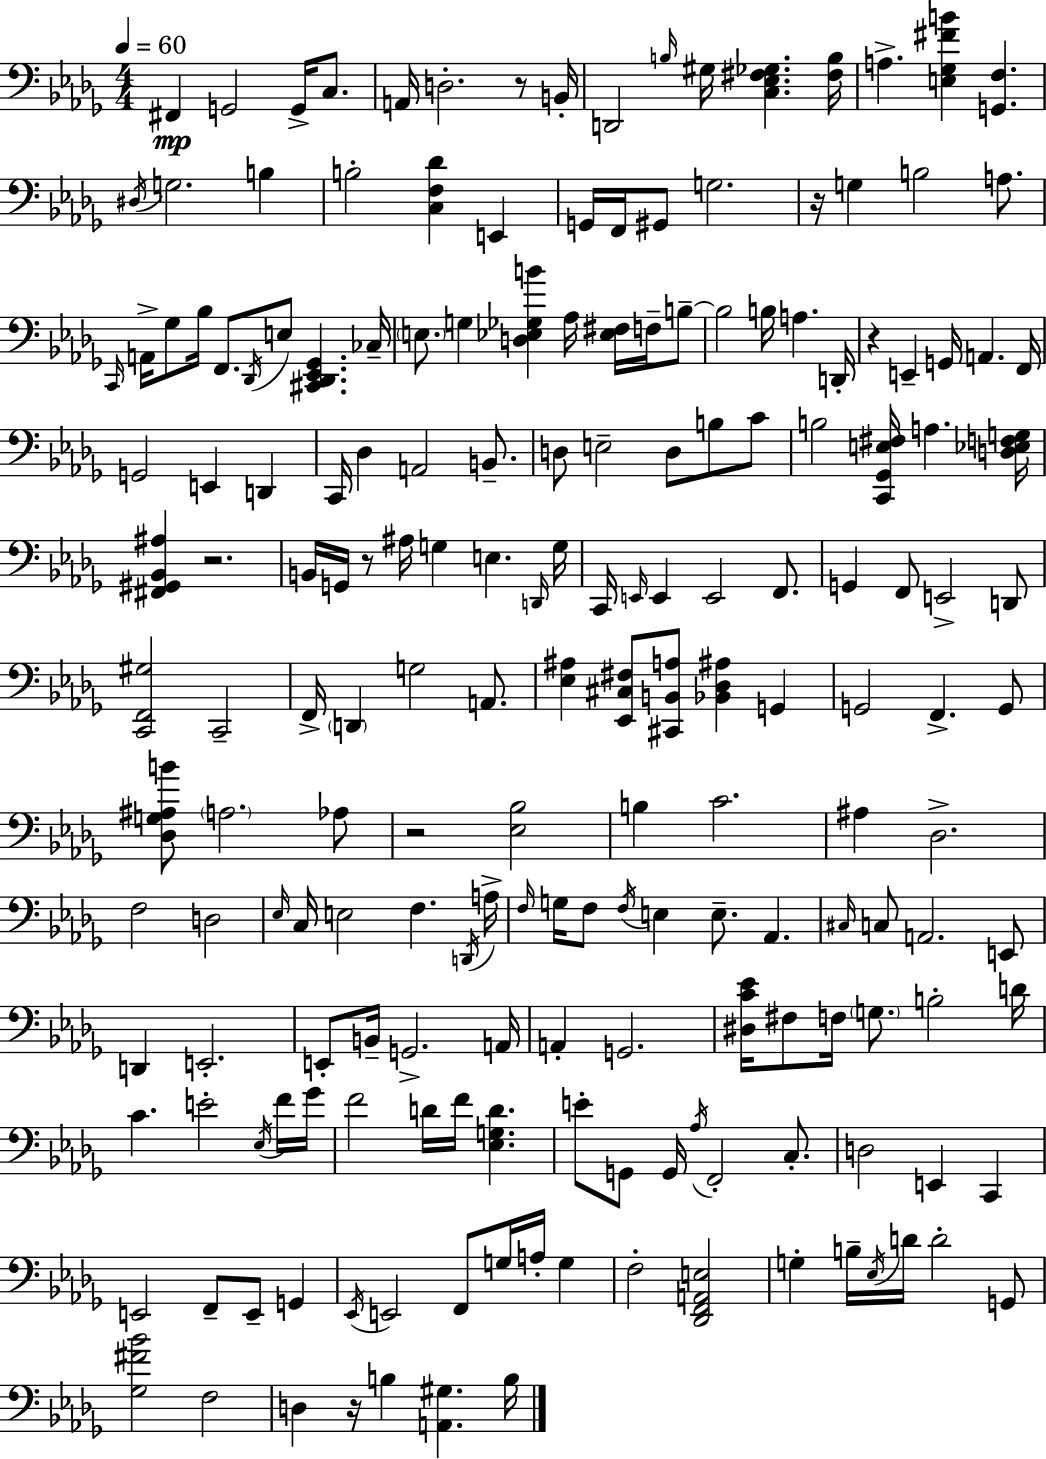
X:1
T:
M:4/4
L:1/8
Q:1/4=60
K:Bbm clef=bass
!mp!^F,,2 =G,,4 !accent!=G,,/2 C,3/2 | =A,,/2 .=D,6 z .=B,,/2 | =D,,4 {=B,/2} ^G,/2 [C,E,^F,_G,]3 [^F,=B,]/2 | !accent!=A,3 [=E,G,^F=B]2 [=G,,=F,]3 |
{/^D,/2} =G,6 =B,2 | .=B,4 [C,F,D]2 =E,,2 | =G,,/2 F,,/2 ^G,, =G,6 | z/2 =G,2 =B,4 =A,3/2 |
{C,,/2} !accent!=A,,/2 G, B,/2 F,,3/2 {/D,,/2} =E, [^C,,D,,_E,,G,,]3 !tenuto!_C,/2 | =E,3/2 =G,2 [=D,_E,_G,=B]2 A,/2 [_E,^F,]/2 !tenuto!=F,/2 !tenuto!=B,- | =B,4 =B,/2 =A,3 .=D,,/2 | z2 !tenuto!=E,,2 =G,,/2 =A,,3 F,,/2 |
=G,,4 =E,,2 =D,,2 | C,,/2 D,2 =A,,4 !tenuto!=B,,3/2 | =D, !tenuto!=E,4 =D, =B, C | =B,4 [C,,G,,=E,^F,]/2 =A,3 [=D,_E,=F,=G,]/2 |
[^F,,^G,,B,,^A,]2 z6 | =B,,/2 =G,,/2 z ^A,/2 =G,2 =E,3 {=D,,/2} =G,/2 | C,,/2 {=E,,/2} =E,,2 =E,,4 F,,3/2 | =G,,2 F,, !accent!=E,,4 =D,, |
[C,,F,,^G,]4 !tenuto!C,,4 | !accent!F,,/2 =D,,2 =G,4 =A,,3/2 | [E,^A,]2 [E,,^C,^F,] [^C,,=B,,=A,] [_B,,D,^A,]2 =G,,2 | =G,,4 !accent!F,,3 =G,, |
[D,=G,^A,=B] =A,6 _A, | z4 [E,B,]4 | =B,2 C6 | ^A,2 !accent!D,6 |
F,4 =D,4 | {E,/2} C,/2 =E,4 F,3 {/=D,,/2} !accent!=A,/2 | {F,/2} =G,/2 F, {/F,/2} =E,2 !tenuto!=E,3/2 A,,3 | {^C,/2} =C, =A,,6 =E,, |
=D,,2 .=E,,6 | .=E,, !tenuto!=B,,/2 !accent!=G,,6 =A,,/2 | .=A,,2 =G,,6 | [^D,CE]/2 ^F, =F,/2 =G,3/2 .=B,4 =D/2 |
C3 .=E4 {/_E,/2} F/2 G/2 | F4 =D/2 F/2 [E,=G,=D]3 | .=E =G,, =G,,/2 {/A,/2} .F,,4 .C,3/2 | =D,4 =E,,2 C,,2 |
=E,,4 !tenuto!F,, !tenuto!=E,, =G,,2 | {/E,,/2} =E,,4 F,, =G,/2 .=A,/2 =G,2 | .F,4 [D,,F,,=A,,=E,]4 | .=G,2 !tenuto!=B,/2 {/E,/2} =D/2 .=D4 =G,, |
[G,^FB]4 =F,4 | =D,2 z/2 =B,2 [=A,,^G,]3 =B,/2 |]